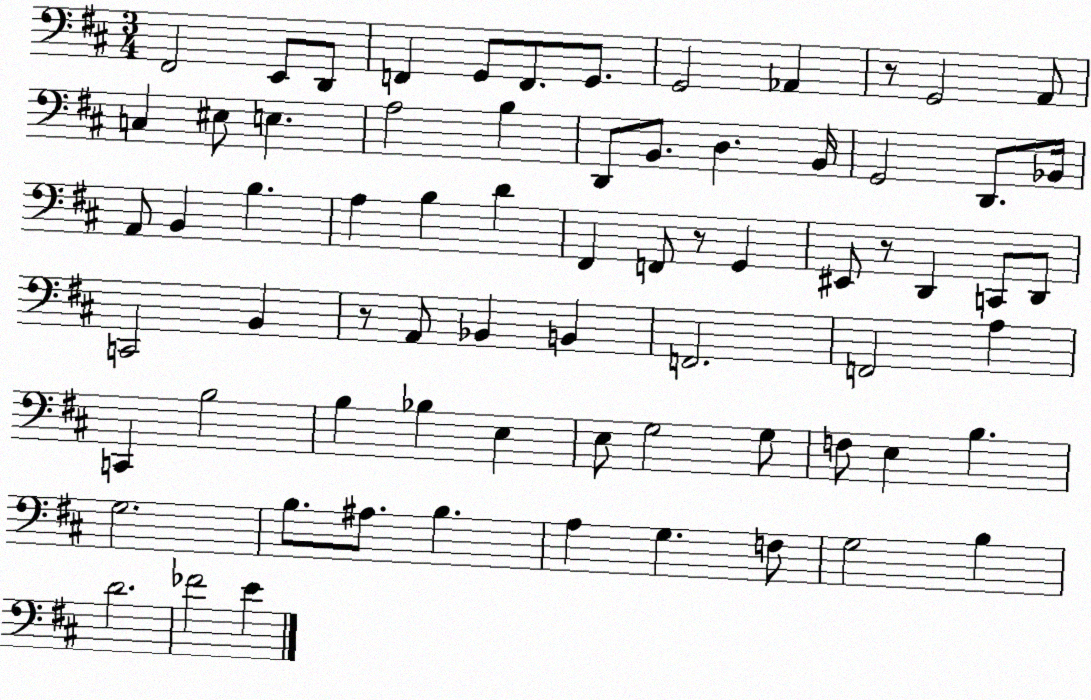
X:1
T:
M:3/4
L:1/8
K:D clef=bass
F,,4 E,, D,, | =F,,2 G,, =F,,3/2 G,,3/2 | G,,4 _A,,2 | z G,,4 A,, |
=C,2 ^E, =E,3 | A,4 B,2 | D,, B,,3/2 D,3 B,,/2 | G,,4 D,,3/2 _B,,/2 |
A,, B,,2 B,3 | A,2 B,2 D2 | F,,2 =F,, z G,,2 | ^E,, z D,,2 =C,, D,, |
=C,,4 B,,2 | z A,, _B,,2 =B,,2 | =F,,6 | =F,,4 A,2 |
=C,,2 B,4 | B,2 _B,2 E,2 | E, G,4 G, | =F, E,2 B,3 |
G,6 | B,3/2 ^A,3/2 B,3 | A,2 G,3 =F, | G,4 B,2 |
D6 | _F4 E2 |]